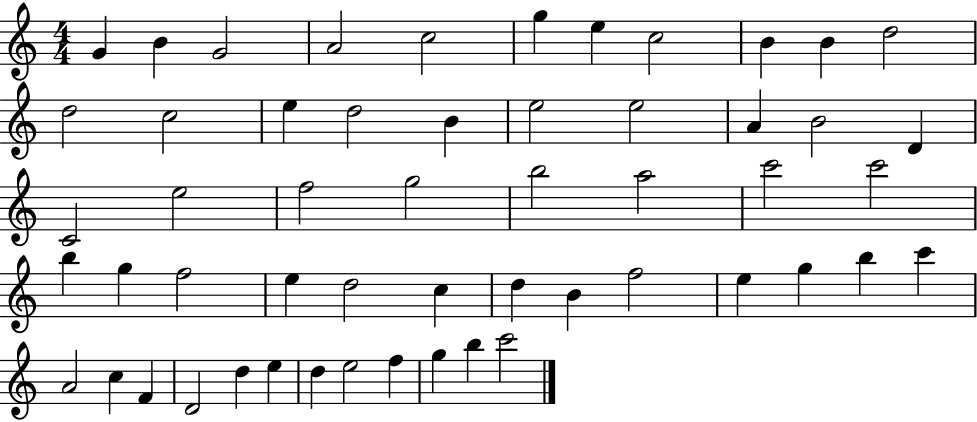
{
  \clef treble
  \numericTimeSignature
  \time 4/4
  \key c \major
  g'4 b'4 g'2 | a'2 c''2 | g''4 e''4 c''2 | b'4 b'4 d''2 | \break d''2 c''2 | e''4 d''2 b'4 | e''2 e''2 | a'4 b'2 d'4 | \break c'2 e''2 | f''2 g''2 | b''2 a''2 | c'''2 c'''2 | \break b''4 g''4 f''2 | e''4 d''2 c''4 | d''4 b'4 f''2 | e''4 g''4 b''4 c'''4 | \break a'2 c''4 f'4 | d'2 d''4 e''4 | d''4 e''2 f''4 | g''4 b''4 c'''2 | \break \bar "|."
}